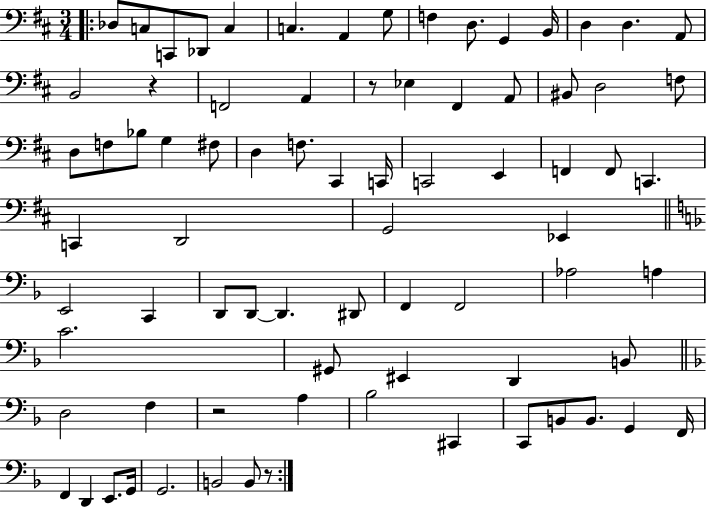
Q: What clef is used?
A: bass